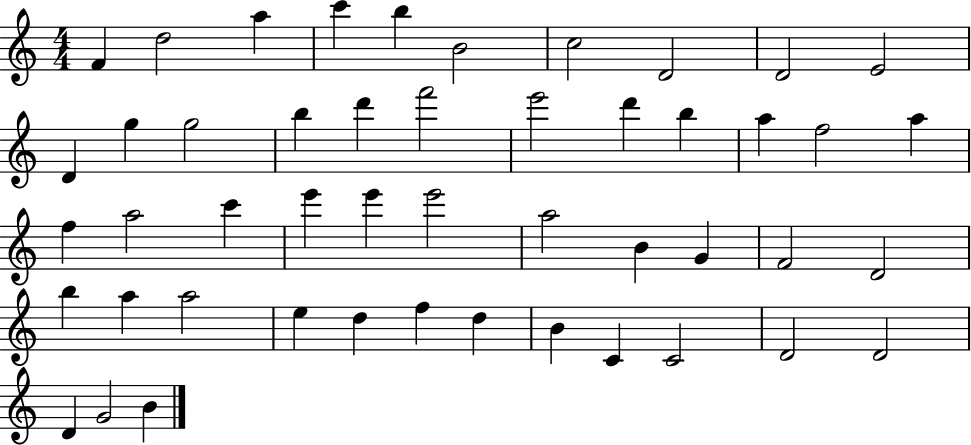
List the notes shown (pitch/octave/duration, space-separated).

F4/q D5/h A5/q C6/q B5/q B4/h C5/h D4/h D4/h E4/h D4/q G5/q G5/h B5/q D6/q F6/h E6/h D6/q B5/q A5/q F5/h A5/q F5/q A5/h C6/q E6/q E6/q E6/h A5/h B4/q G4/q F4/h D4/h B5/q A5/q A5/h E5/q D5/q F5/q D5/q B4/q C4/q C4/h D4/h D4/h D4/q G4/h B4/q